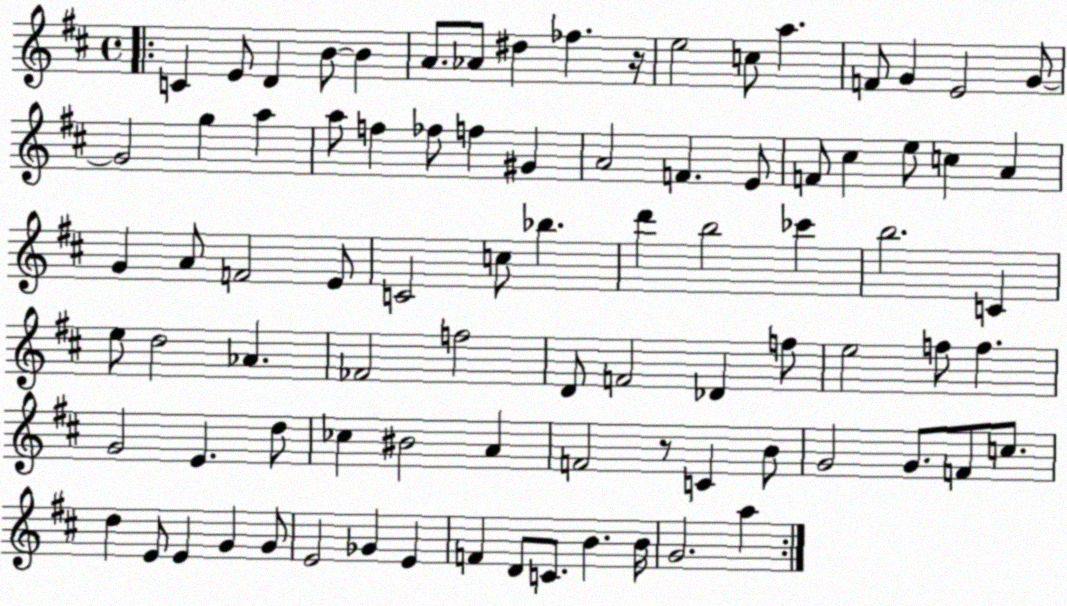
X:1
T:
M:C
L:1/8
K:D
|: =C2 E D2 B- B2 | A3/2 _A ^d2 _f3 z/2 | e4 =c a3 | =F G2 E4 G- |
G4 g2 a2 | a =f2 _f =f2 ^G2 | A4 =F3 E | =F c2 e =c2 A2 |
G2 A =F4 E | =C4 =c _b3 | d'2 b4 _c'2 | b6 =C2 |
e d4 _A3 | _F4 =f4 | D =F4 _D2 =f | e4 =f =f3 |
G4 E3 d | _c2 ^B4 A2 | =F4 z =C2 B | G4 G3/2 =F =c3/2 |
d2 E E2 G2 G | E4 _G2 E2 | =F2 D =C3/2 B3 B/2 | G6 a2 :|